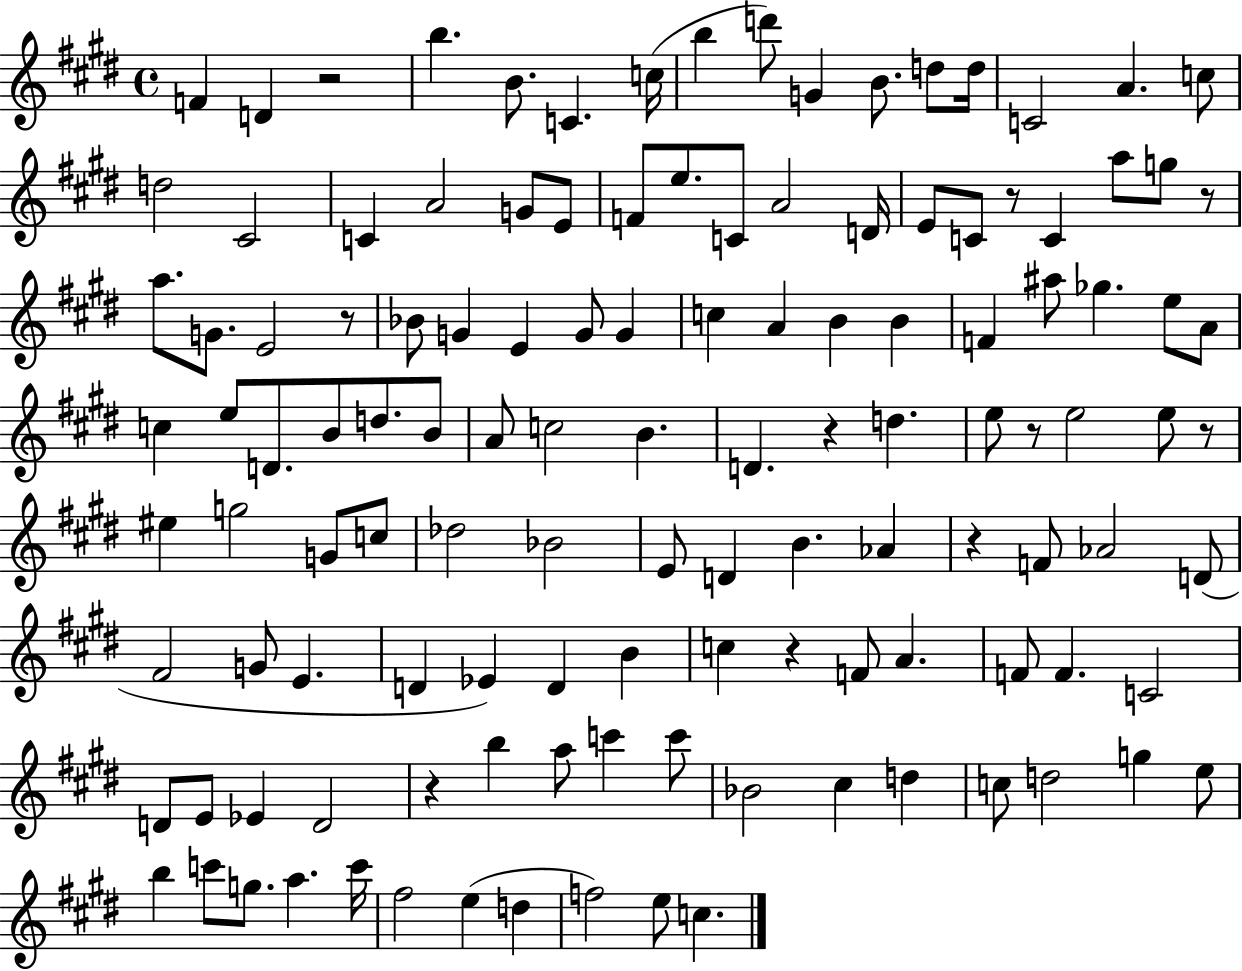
{
  \clef treble
  \time 4/4
  \defaultTimeSignature
  \key e \major
  f'4 d'4 r2 | b''4. b'8. c'4. c''16( | b''4 d'''8) g'4 b'8. d''8 d''16 | c'2 a'4. c''8 | \break d''2 cis'2 | c'4 a'2 g'8 e'8 | f'8 e''8. c'8 a'2 d'16 | e'8 c'8 r8 c'4 a''8 g''8 r8 | \break a''8. g'8. e'2 r8 | bes'8 g'4 e'4 g'8 g'4 | c''4 a'4 b'4 b'4 | f'4 ais''8 ges''4. e''8 a'8 | \break c''4 e''8 d'8. b'8 d''8. b'8 | a'8 c''2 b'4. | d'4. r4 d''4. | e''8 r8 e''2 e''8 r8 | \break eis''4 g''2 g'8 c''8 | des''2 bes'2 | e'8 d'4 b'4. aes'4 | r4 f'8 aes'2 d'8( | \break fis'2 g'8 e'4. | d'4 ees'4) d'4 b'4 | c''4 r4 f'8 a'4. | f'8 f'4. c'2 | \break d'8 e'8 ees'4 d'2 | r4 b''4 a''8 c'''4 c'''8 | bes'2 cis''4 d''4 | c''8 d''2 g''4 e''8 | \break b''4 c'''8 g''8. a''4. c'''16 | fis''2 e''4( d''4 | f''2) e''8 c''4. | \bar "|."
}